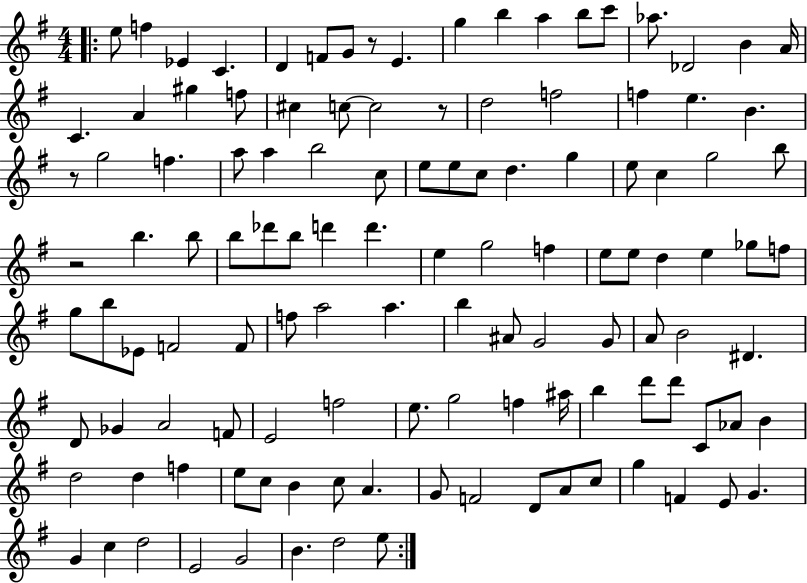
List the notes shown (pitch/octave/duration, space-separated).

E5/e F5/q Eb4/q C4/q. D4/q F4/e G4/e R/e E4/q. G5/q B5/q A5/q B5/e C6/e Ab5/e. Db4/h B4/q A4/s C4/q. A4/q G#5/q F5/e C#5/q C5/e C5/h R/e D5/h F5/h F5/q E5/q. B4/q. R/e G5/h F5/q. A5/e A5/q B5/h C5/e E5/e E5/e C5/e D5/q. G5/q E5/e C5/q G5/h B5/e R/h B5/q. B5/e B5/e Db6/e B5/e D6/q D6/q. E5/q G5/h F5/q E5/e E5/e D5/q E5/q Gb5/e F5/e G5/e B5/e Eb4/e F4/h F4/e F5/e A5/h A5/q. B5/q A#4/e G4/h G4/e A4/e B4/h D#4/q. D4/e Gb4/q A4/h F4/e E4/h F5/h E5/e. G5/h F5/q A#5/s B5/q D6/e D6/e C4/e Ab4/e B4/q D5/h D5/q F5/q E5/e C5/e B4/q C5/e A4/q. G4/e F4/h D4/e A4/e C5/e G5/q F4/q E4/e G4/q. G4/q C5/q D5/h E4/h G4/h B4/q. D5/h E5/e